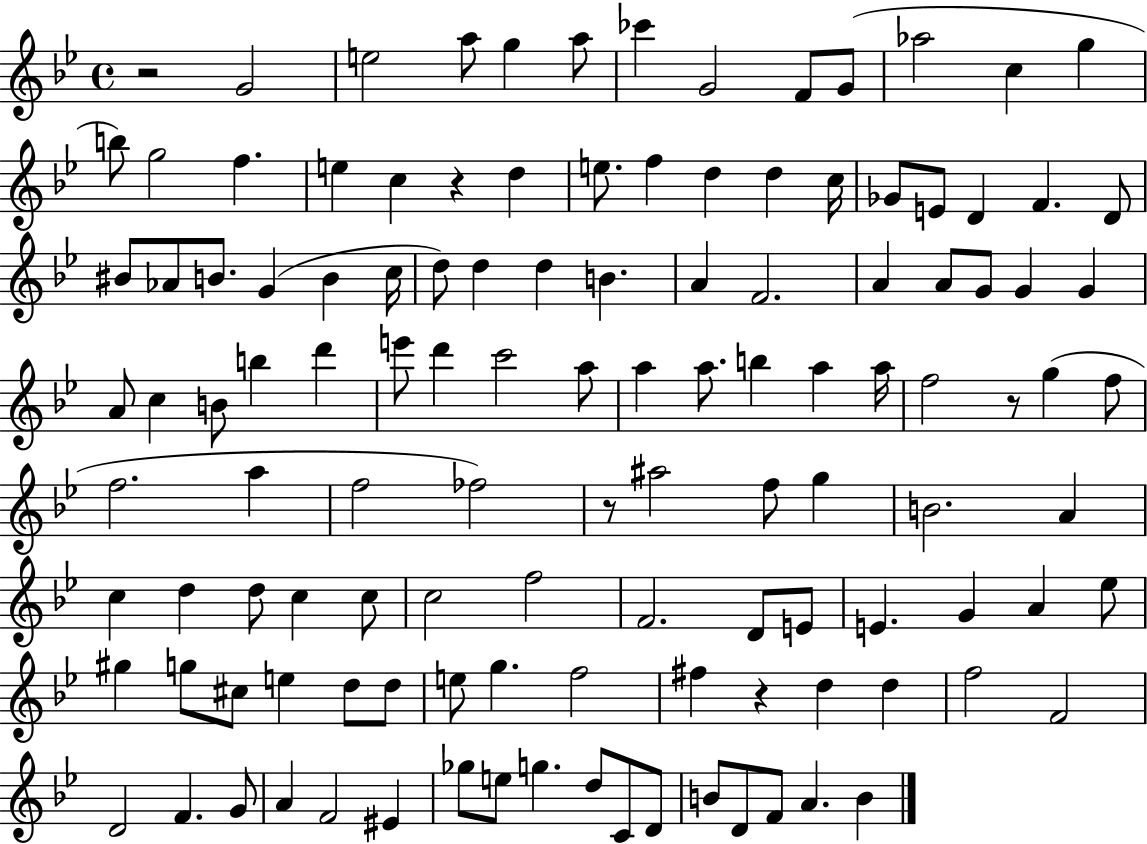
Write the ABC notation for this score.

X:1
T:
M:C
L:1/8
K:Bb
z4 G4 | =e4 a g2 a | _c'2 G4 F (G | _a4 c2 g2 |
=b) g4 f3 | =e2 c2 z2 d2 | =e3/2 f2 d2 d2 c/2 | _G =E D2 F3 D |
^B _A =B3/2 (G2 =B2 c/2 | d) d2 d2 =B3 | A2 F6 | A2 A G G2 G2 |
A c2 =B =b2 d'2 | =e' d'2 c'4 a | a2 a3/2 =b2 a2 a/2 | f4 z (g2 f |
f6 a2 | f4 _f4) | z ^a4 f g2 | =B6 A2 |
c2 d2 d c2 c | c4 f4 | F6 D =E | =E3 G2 A2 _e |
^g2 =g ^c =e2 d d | =e g3 f4 | ^f2 z2 d2 d2 | f4 F4 |
D4 F3 G | A2 F4 ^E2 | _g =e =g3 d C D | =B D F A3 =B2 |]